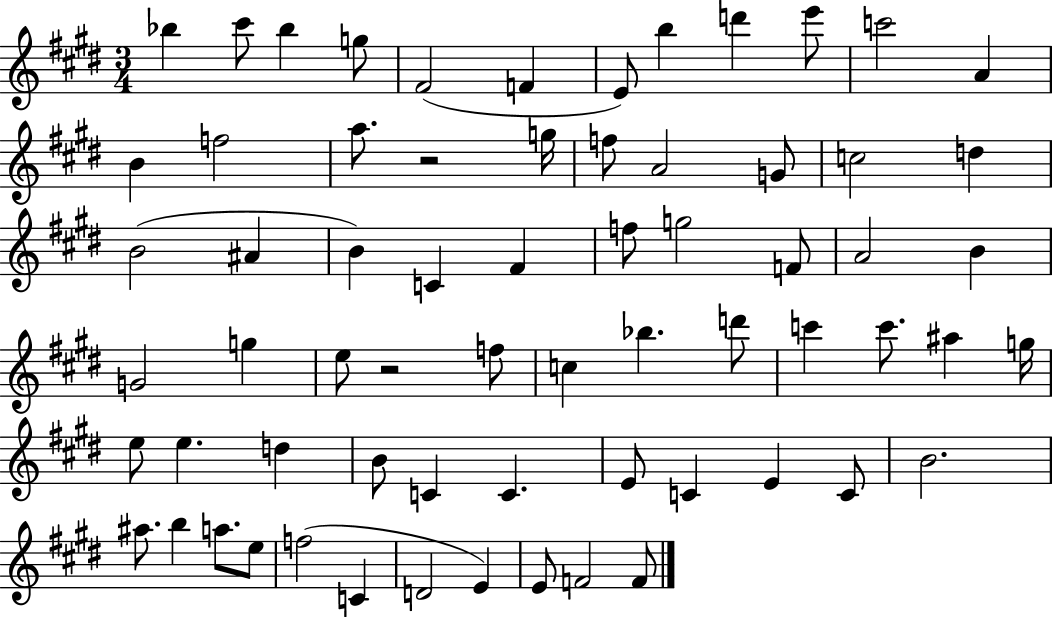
Bb5/q C#6/e Bb5/q G5/e F#4/h F4/q E4/e B5/q D6/q E6/e C6/h A4/q B4/q F5/h A5/e. R/h G5/s F5/e A4/h G4/e C5/h D5/q B4/h A#4/q B4/q C4/q F#4/q F5/e G5/h F4/e A4/h B4/q G4/h G5/q E5/e R/h F5/e C5/q Bb5/q. D6/e C6/q C6/e. A#5/q G5/s E5/e E5/q. D5/q B4/e C4/q C4/q. E4/e C4/q E4/q C4/e B4/h. A#5/e. B5/q A5/e. E5/e F5/h C4/q D4/h E4/q E4/e F4/h F4/e